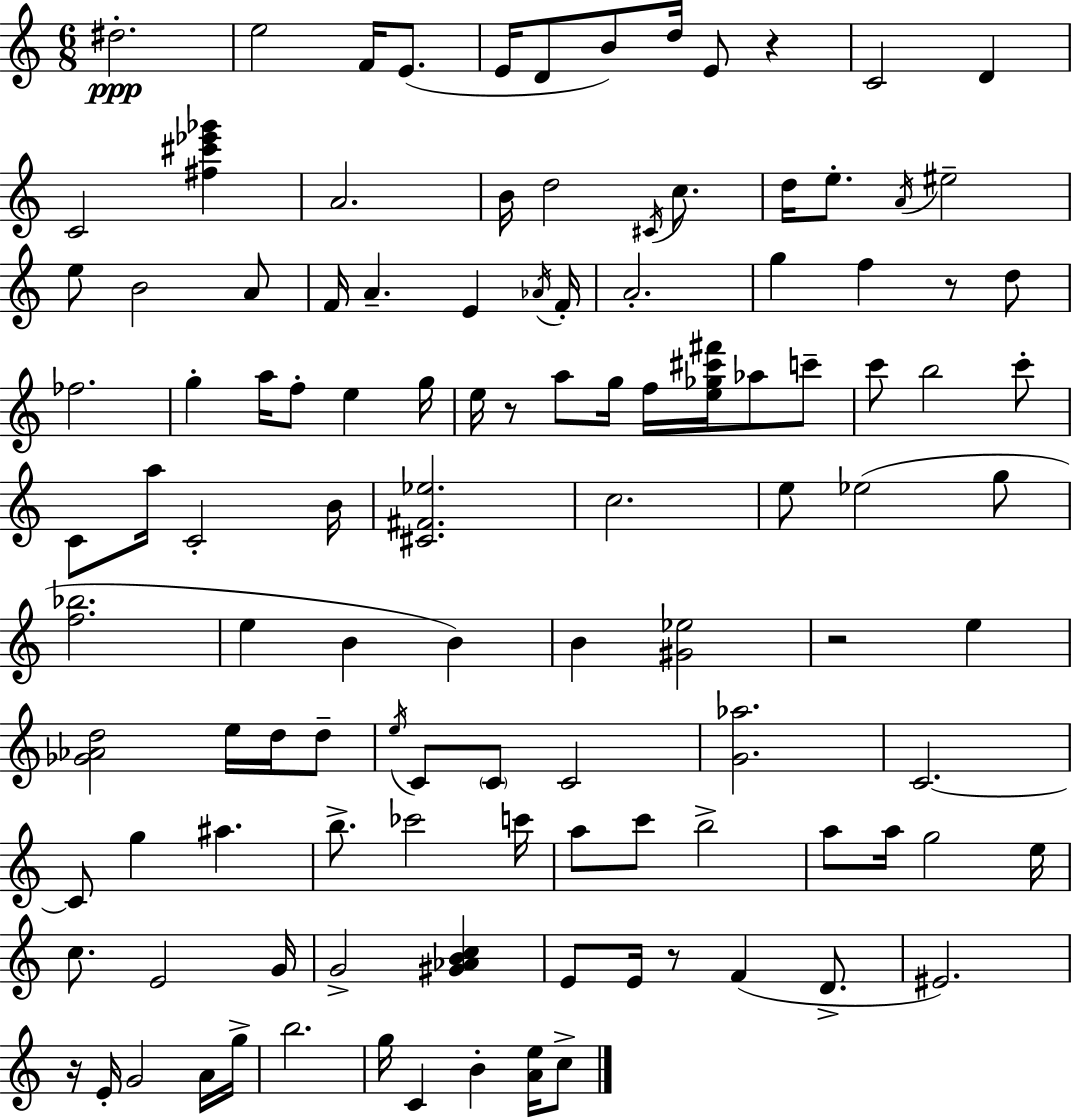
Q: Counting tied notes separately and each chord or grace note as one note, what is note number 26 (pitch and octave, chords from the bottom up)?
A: F4